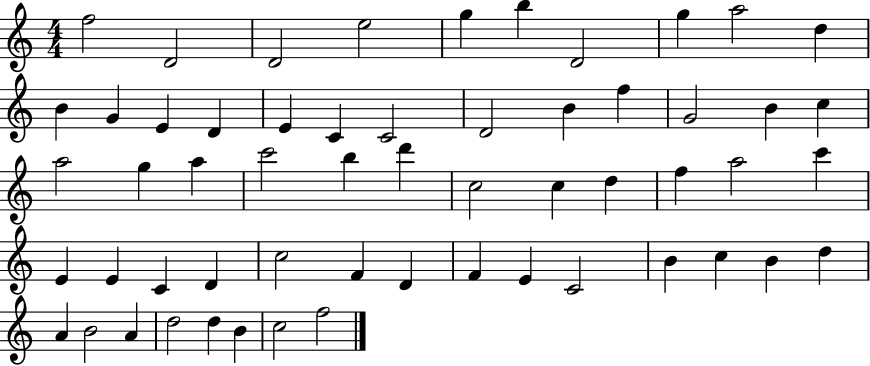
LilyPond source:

{
  \clef treble
  \numericTimeSignature
  \time 4/4
  \key c \major
  f''2 d'2 | d'2 e''2 | g''4 b''4 d'2 | g''4 a''2 d''4 | \break b'4 g'4 e'4 d'4 | e'4 c'4 c'2 | d'2 b'4 f''4 | g'2 b'4 c''4 | \break a''2 g''4 a''4 | c'''2 b''4 d'''4 | c''2 c''4 d''4 | f''4 a''2 c'''4 | \break e'4 e'4 c'4 d'4 | c''2 f'4 d'4 | f'4 e'4 c'2 | b'4 c''4 b'4 d''4 | \break a'4 b'2 a'4 | d''2 d''4 b'4 | c''2 f''2 | \bar "|."
}